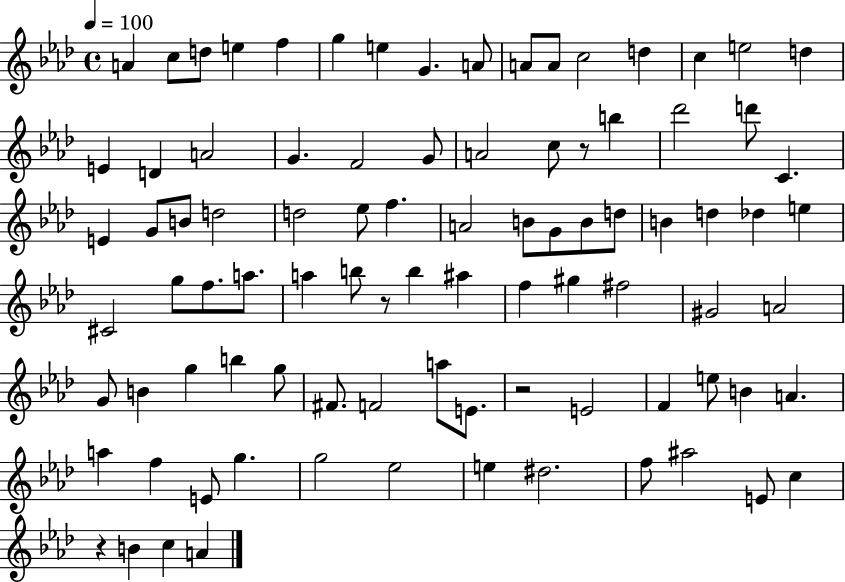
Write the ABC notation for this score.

X:1
T:
M:C
L:1/8
Q:1/4=100
K:Ab
=A2 c =d =e2 f2 | g2 =e2 G3 =A | =A =A c4 =d2 | c2 =e4 =d2 |
=E2 =D2 =A4 | G3 F4 G | =A4 c z =b2 | d'4 =d' C3 |
=E2 G =B =d4 | =d4 e f3 | =A4 =B G =B =d | =B2 =d2 _d2 =e2 |
^C4 g f3/2 =a3/2 | =a2 =b z =b2 ^a2 | f2 ^g2 ^f4 | ^G4 =A4 |
G =B2 g2 =b2 g | ^F3/2 =F4 =a =E3/2 | z4 =E4 | F2 =e =B2 =A3 |
=a2 f2 =E g3 | g4 e4 | =e2 ^d6 | f ^a4 =E c2 |
z2 =B2 c2 =A2 |]